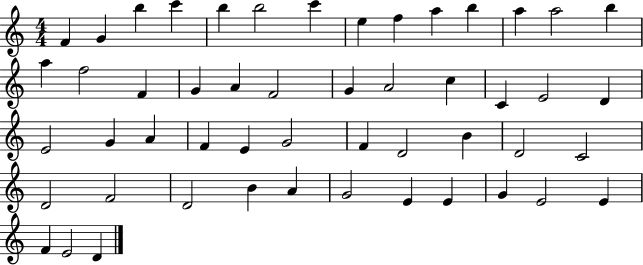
{
  \clef treble
  \numericTimeSignature
  \time 4/4
  \key c \major
  f'4 g'4 b''4 c'''4 | b''4 b''2 c'''4 | e''4 f''4 a''4 b''4 | a''4 a''2 b''4 | \break a''4 f''2 f'4 | g'4 a'4 f'2 | g'4 a'2 c''4 | c'4 e'2 d'4 | \break e'2 g'4 a'4 | f'4 e'4 g'2 | f'4 d'2 b'4 | d'2 c'2 | \break d'2 f'2 | d'2 b'4 a'4 | g'2 e'4 e'4 | g'4 e'2 e'4 | \break f'4 e'2 d'4 | \bar "|."
}